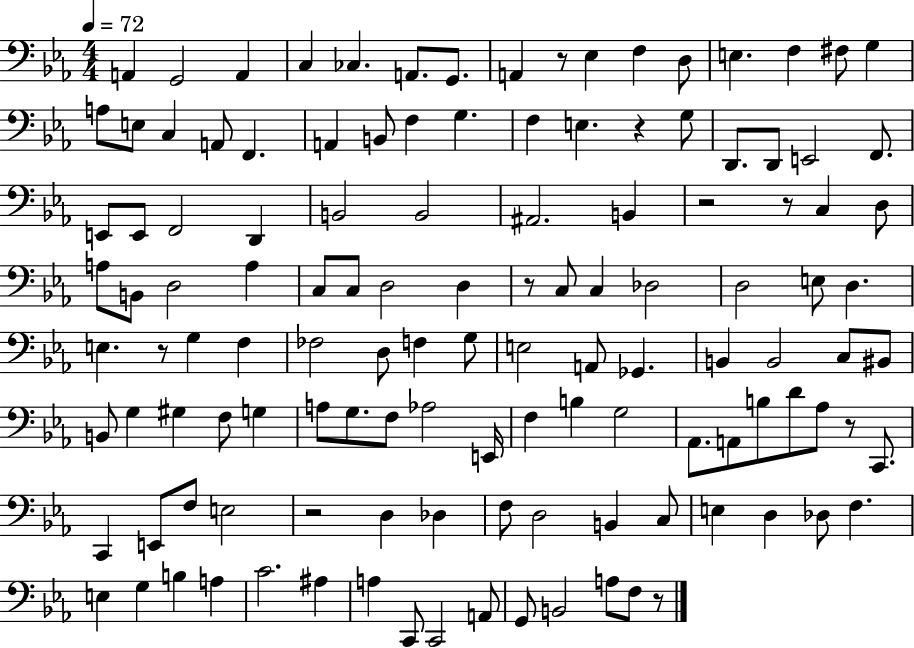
A2/q G2/h A2/q C3/q Cb3/q. A2/e. G2/e. A2/q R/e Eb3/q F3/q D3/e E3/q. F3/q F#3/e G3/q A3/e E3/e C3/q A2/e F2/q. A2/q B2/e F3/q G3/q. F3/q E3/q. R/q G3/e D2/e. D2/e E2/h F2/e. E2/e E2/e F2/h D2/q B2/h B2/h A#2/h. B2/q R/h R/e C3/q D3/e A3/e B2/e D3/h A3/q C3/e C3/e D3/h D3/q R/e C3/e C3/q Db3/h D3/h E3/e D3/q. E3/q. R/e G3/q F3/q Fb3/h D3/e F3/q G3/e E3/h A2/e Gb2/q. B2/q B2/h C3/e B#2/e B2/e G3/q G#3/q F3/e G3/q A3/e G3/e. F3/e Ab3/h E2/s F3/q B3/q G3/h Ab2/e. A2/e B3/e D4/e Ab3/e R/e C2/e. C2/q E2/e F3/e E3/h R/h D3/q Db3/q F3/e D3/h B2/q C3/e E3/q D3/q Db3/e F3/q. E3/q G3/q B3/q A3/q C4/h. A#3/q A3/q C2/e C2/h A2/e G2/e B2/h A3/e F3/e R/e